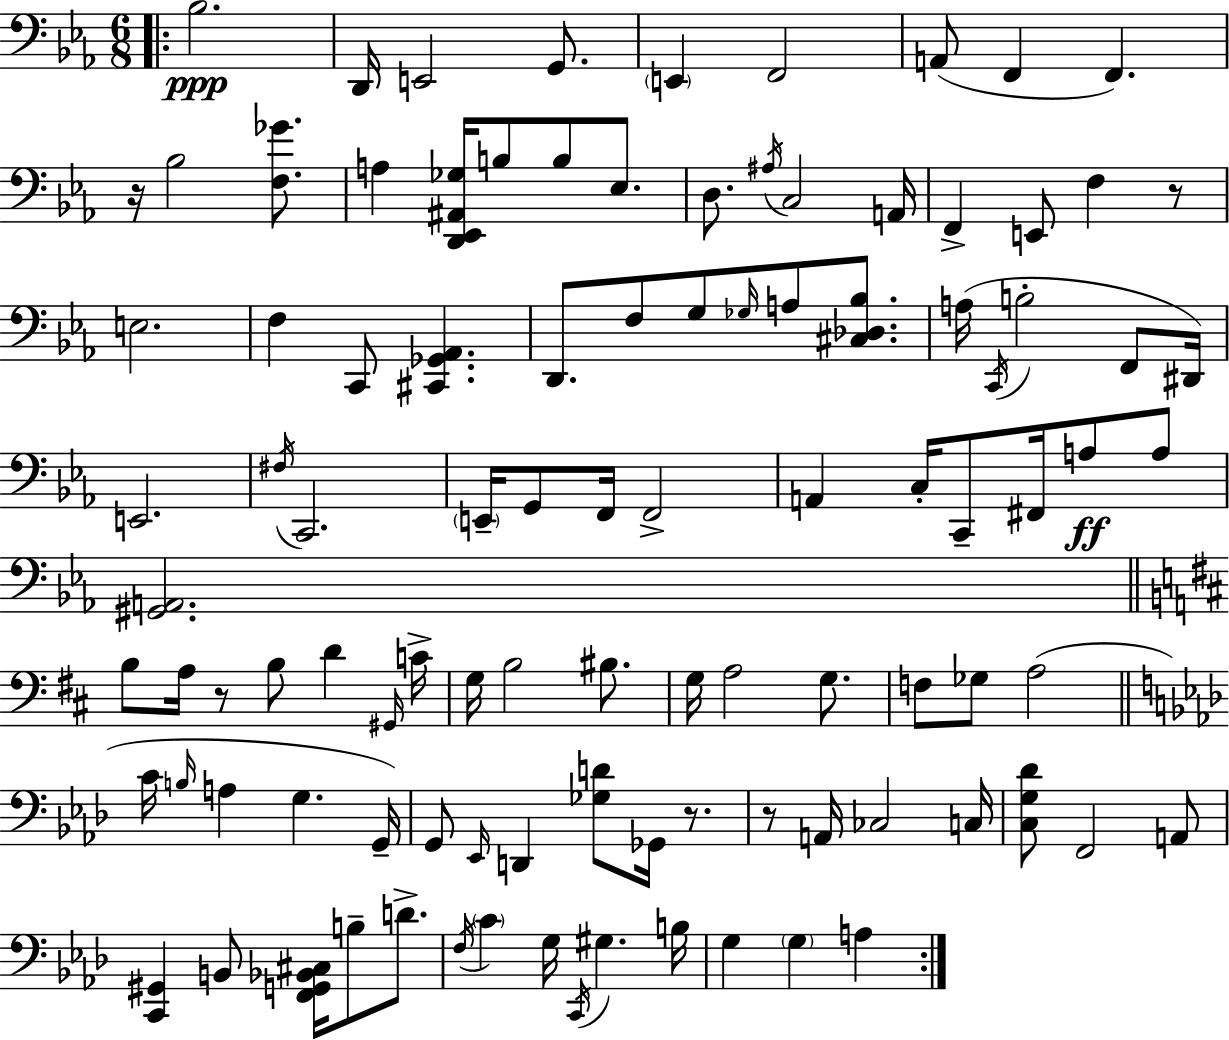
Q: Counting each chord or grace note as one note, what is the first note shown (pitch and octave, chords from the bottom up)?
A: Bb3